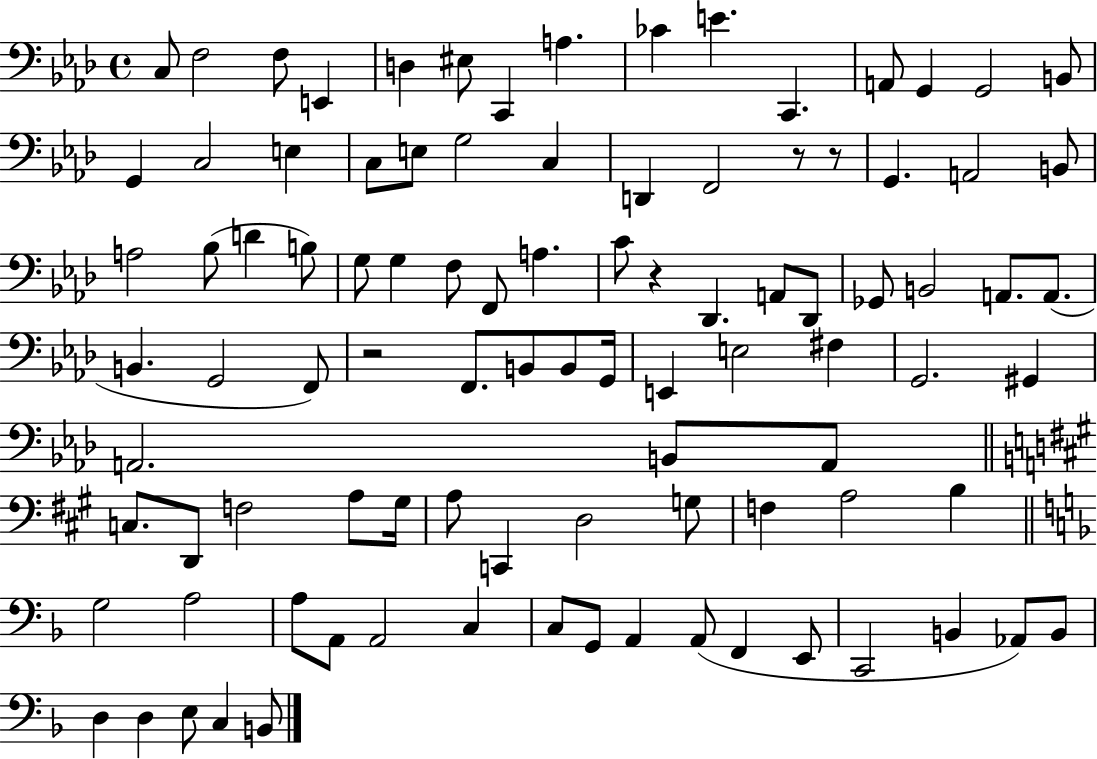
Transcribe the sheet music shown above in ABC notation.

X:1
T:
M:C
L:1/8
K:Ab clef=bass
C, F,4 F, =E,,2 | =D,2 ^E, C,,2 =A,3 | _C2 =E3 =C,,3 | =A,, G,,2 G,,4 =B,, |
G,,2 C,4 =E,2 | C, =E, G,4 C,2 | =D,,2 F,,4 z z | G,,3 =A,,4 =B,, |
=A,4 (B, =D2 =B,) | G, G,2 F, F,, =A,3 | C z2 D,,3 =A,, D,, | _G,, =B,,4 =A,,3/2 (=A,,3/2 |
=B,,3 G,,4 F,,) | z4 F,,3/2 =B,, =B,, G,,/2 | =E,,2 =E,4 ^F,2 | G,,6 ^G,,2 |
=A,,6 =B,, =A,, ||
K:A clef=bass
=C,3/2 D,, =F,4 A, G,/2 | A, =C,,2 D,4 =G, | =F,2 A,4 B,2 ||
K:F clef=bass
G,4 A,4 | A, A,, A,,4 C,2 | C, G,, A,,2 (A,, F,,2 E,, | C,,4 =B,,2 _A,,) =B,, |
D,2 D,2 E, C,2 =B,, |]